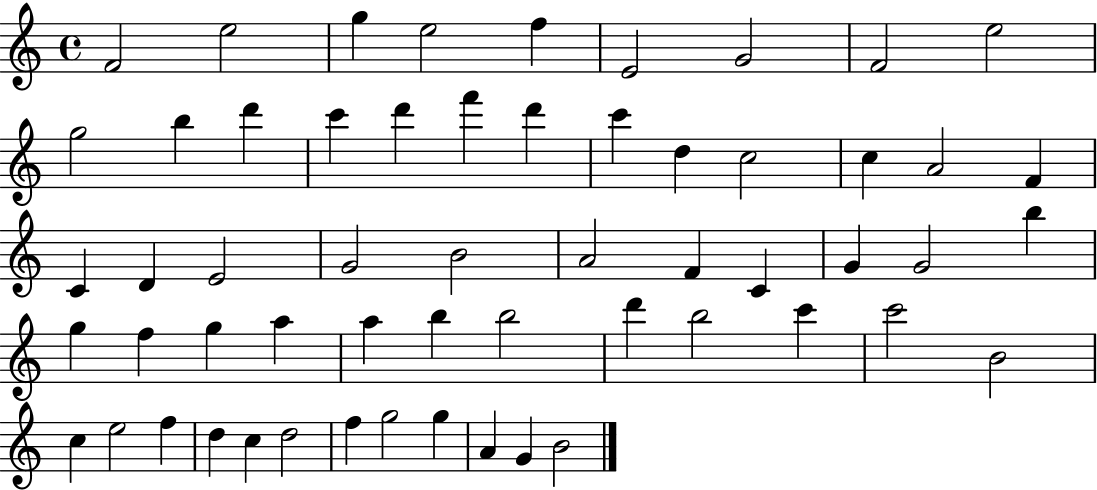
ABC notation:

X:1
T:
M:C
L:1/8
K:C
F4 e4 | g2 e4 f2 | E4 G4 | F4 e4 |
g4 b2 d'2 | c'2 d'2 f'2 d'2 | c'2 d2 c4 | c2 A4 F2 |
C2 D2 E4 | G4 B4 | A4 F2 C2 | G2 G4 b2 |
g2 f2 g2 a2 | a2 b2 b4 | d'2 b4 c'2 | c'4 B4 |
c2 e4 f2 | d2 c2 d4 | f2 g4 g2 | A2 G2 B4 |]